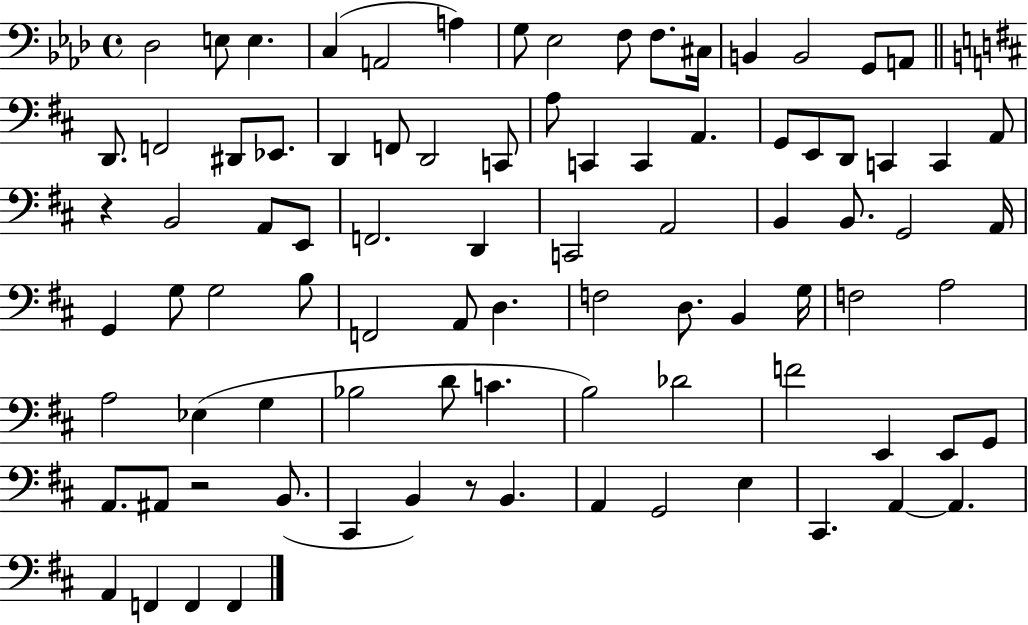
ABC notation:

X:1
T:
M:C
L:1/8
K:Ab clef=bass
D,4 =E, =E,3 | (C,2 =A,,4 =A,2) | G, E,4 F, F,3/2 ^C,/2 | =B,,2 =B,,4 G,, =A,, ||
K:D clef=bass
D,,3/2 =F,,4 ^D,, _E,,3/2 | D,,2 =F,, D,,4 =C,, | A, =C,,2 =C,,2 A,,3 | G,, E,, D,, =C,,2 =C,,2 A,, |
z2 B,,4 A,, E,, | =F,,6 D,,2 | =C,,4 A,,4 | B,,2 B,,3/2 G,,4 A,,/2 |
G,,2 G, G,4 B, | =F,,4 A,, D,3 | =F,4 D,3/2 B,,2 G,/2 | =F,4 A,4 |
A,4 (_E,2 G,2 | _B,4 D =C3 | B,4) _D4 | =F4 E,,2 E,, G,, |
A,,3/2 ^A,, z4 (B,,3/2 | C,,2 B,,2) z B,,3 | A,,2 G,,4 E,2 | C,,3 A,,2- A,,3 |
A,,2 =F,,2 =F,,2 =F,,2 |]